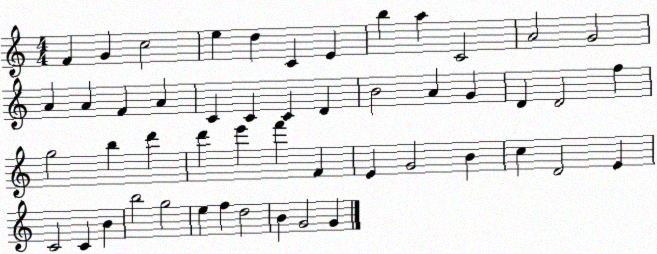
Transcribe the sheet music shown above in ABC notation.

X:1
T:
M:4/4
L:1/8
K:C
F2 G2 c4 | e2 d2 C2 E2 | b2 a2 C4 | A4 G4 |
A2 A2 F2 A2 | C2 C2 C2 D2 | B4 A2 G2 | D2 D4 f2 |
g4 b2 d'2 | d'2 e'2 f'2 F2 | E2 G4 B2 | c2 D4 E2 |
C4 C2 B2 | b4 g4 | e2 f2 d4 | B2 G4 G2 |]